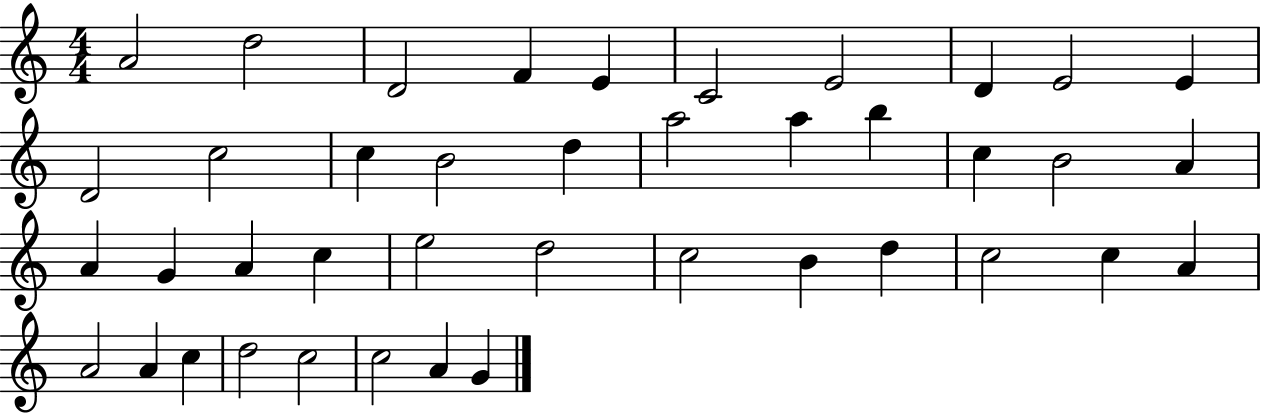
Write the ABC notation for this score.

X:1
T:
M:4/4
L:1/8
K:C
A4 d4 | D4 F2 E2 | C4 E4 | D2 E4 E2 |
D4 c4 | c2 B4 d2 | a4 a2 b2 | c2 B4 A2 |
A2 G2 A2 c2 | e4 d4 | c4 B2 d2 | c4 c2 A2 |
A4 A2 c2 | d4 c4 | c4 A2 G2 |]